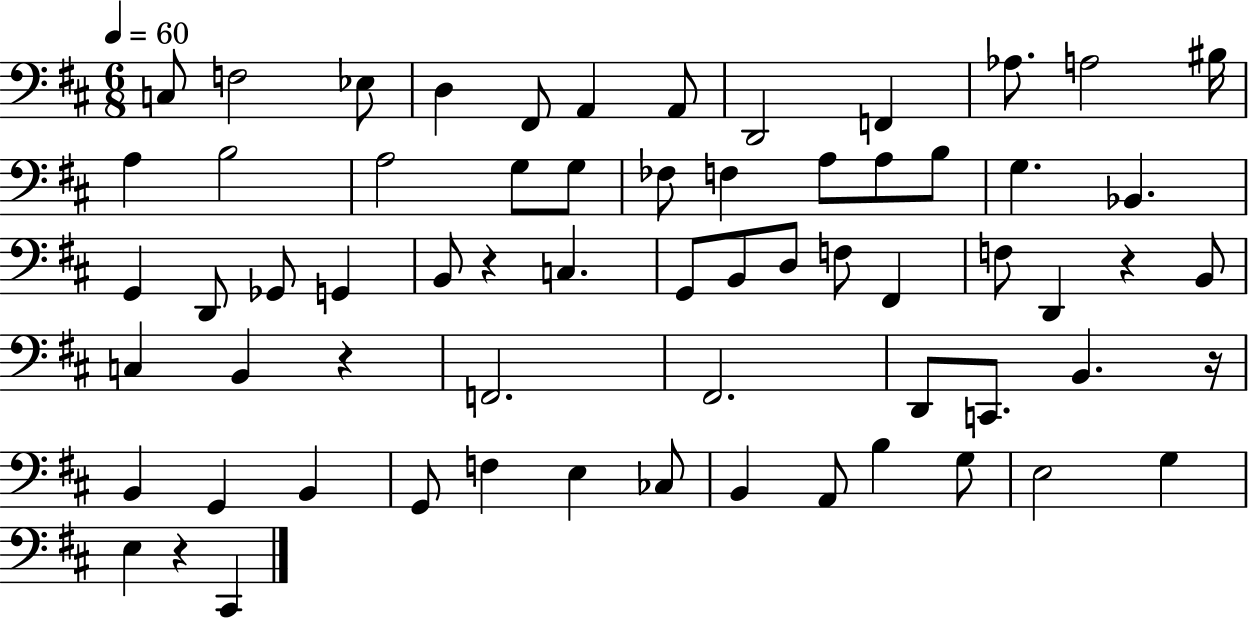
C3/e F3/h Eb3/e D3/q F#2/e A2/q A2/e D2/h F2/q Ab3/e. A3/h B#3/s A3/q B3/h A3/h G3/e G3/e Fb3/e F3/q A3/e A3/e B3/e G3/q. Bb2/q. G2/q D2/e Gb2/e G2/q B2/e R/q C3/q. G2/e B2/e D3/e F3/e F#2/q F3/e D2/q R/q B2/e C3/q B2/q R/q F2/h. F#2/h. D2/e C2/e. B2/q. R/s B2/q G2/q B2/q G2/e F3/q E3/q Cb3/e B2/q A2/e B3/q G3/e E3/h G3/q E3/q R/q C#2/q